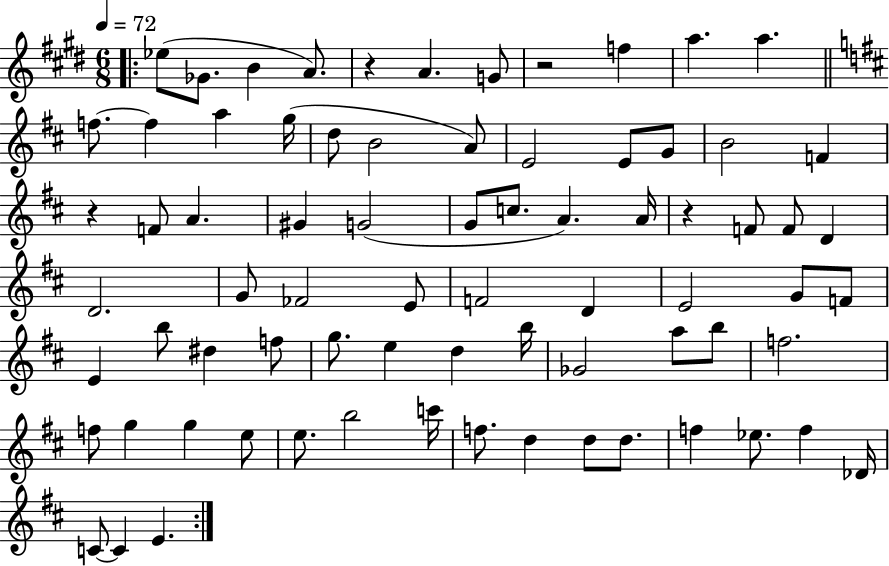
Eb5/e Gb4/e. B4/q A4/e. R/q A4/q. G4/e R/h F5/q A5/q. A5/q. F5/e. F5/q A5/q G5/s D5/e B4/h A4/e E4/h E4/e G4/e B4/h F4/q R/q F4/e A4/q. G#4/q G4/h G4/e C5/e. A4/q. A4/s R/q F4/e F4/e D4/q D4/h. G4/e Fb4/h E4/e F4/h D4/q E4/h G4/e F4/e E4/q B5/e D#5/q F5/e G5/e. E5/q D5/q B5/s Gb4/h A5/e B5/e F5/h. F5/e G5/q G5/q E5/e E5/e. B5/h C6/s F5/e. D5/q D5/e D5/e. F5/q Eb5/e. F5/q Db4/s C4/e C4/q E4/q.